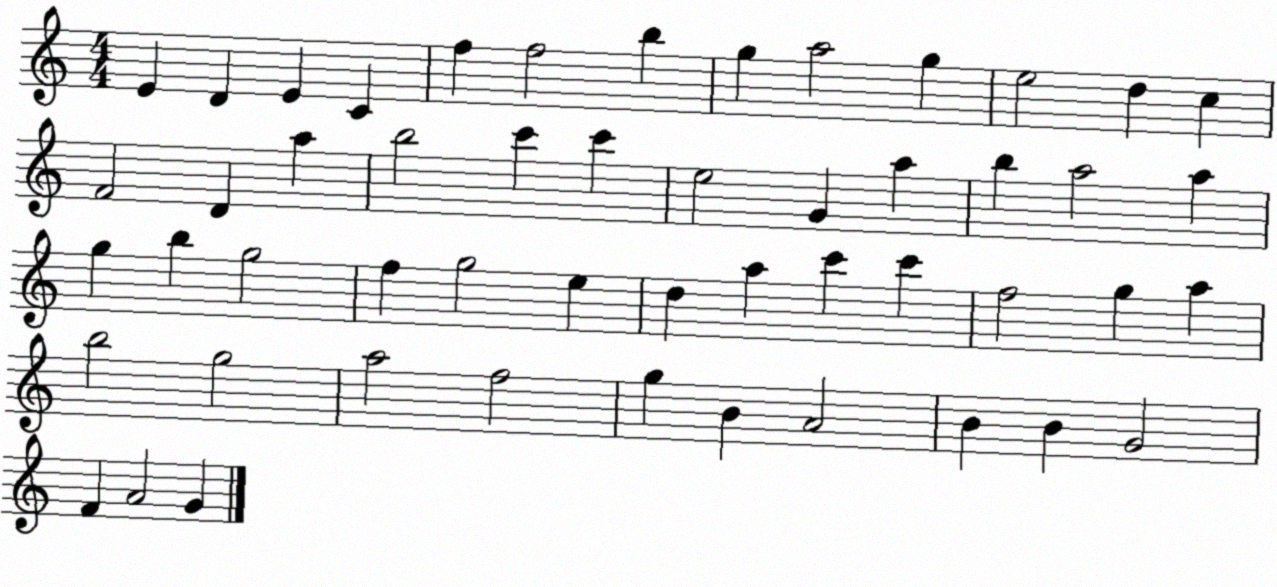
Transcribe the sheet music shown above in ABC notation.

X:1
T:
M:4/4
L:1/8
K:C
E2 D2 E2 C2 | f2 f4 b2 | g2 a4 g2 | e4 d2 c2 |
F4 D2 a2 | b4 c'2 c'2 | e4 G2 a2 | b2 a4 a2 |
g2 b2 g4 | f2 g4 e2 | d2 a2 c'2 c'2 | f4 g2 a2 |
b4 g4 | a4 f4 | g2 B2 A4 | B2 B2 G4 |
F2 A4 G2 |]